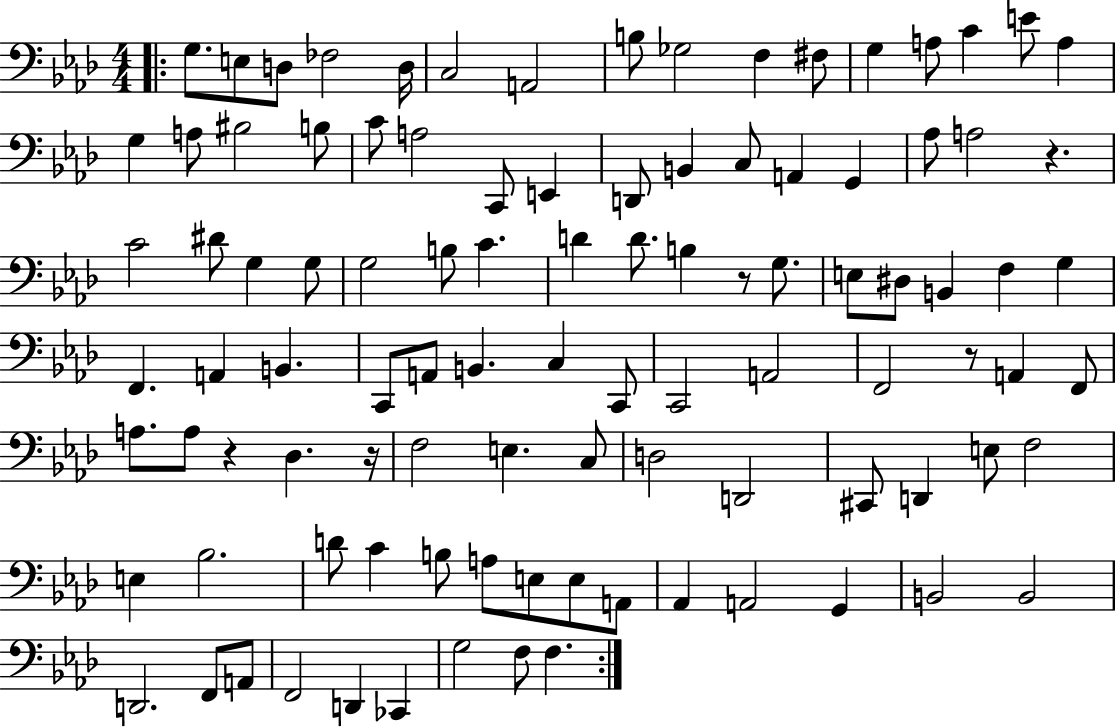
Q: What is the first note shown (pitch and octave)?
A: G3